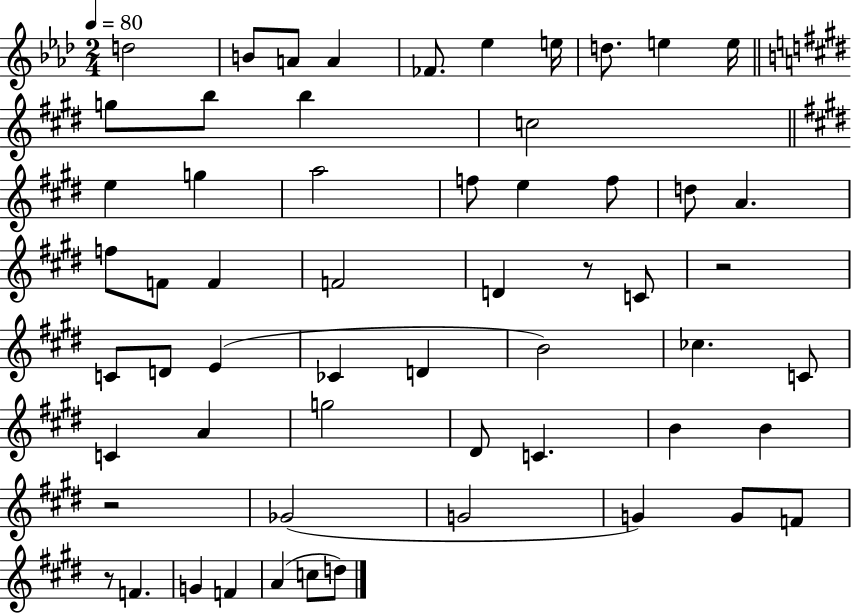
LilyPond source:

{
  \clef treble
  \numericTimeSignature
  \time 2/4
  \key aes \major
  \tempo 4 = 80
  d''2 | b'8 a'8 a'4 | fes'8. ees''4 e''16 | d''8. e''4 e''16 | \break \bar "||" \break \key e \major g''8 b''8 b''4 | c''2 | \bar "||" \break \key e \major e''4 g''4 | a''2 | f''8 e''4 f''8 | d''8 a'4. | \break f''8 f'8 f'4 | f'2 | d'4 r8 c'8 | r2 | \break c'8 d'8 e'4( | ces'4 d'4 | b'2) | ces''4. c'8 | \break c'4 a'4 | g''2 | dis'8 c'4. | b'4 b'4 | \break r2 | ges'2( | g'2 | g'4) g'8 f'8 | \break r8 f'4. | g'4 f'4 | a'4( c''8 d''8) | \bar "|."
}